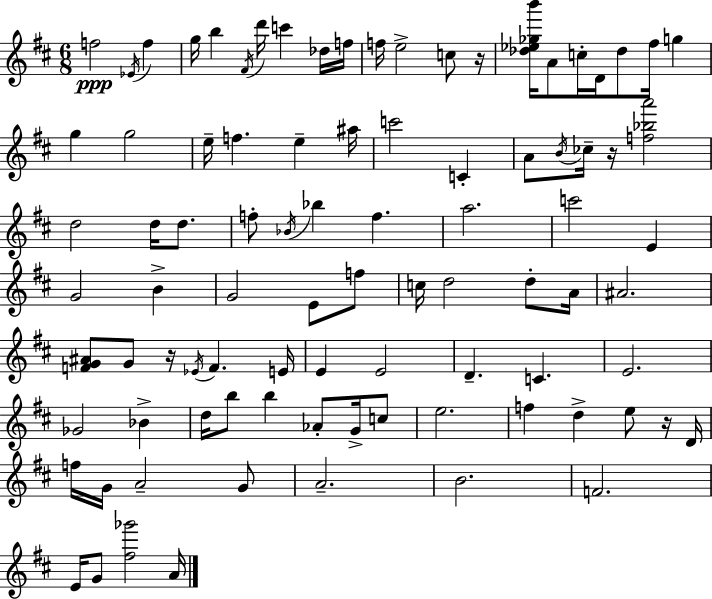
F5/h {Eb4/s} F5/q G5/s B5/q {F#4/s} D6/s C6/q Db5/s F5/s F5/s E5/h C5/e R/s [Db5,Eb5,Gb5,B6]/s A4/e C5/s D4/s Db5/e F#5/s G5/q G5/q G5/h E5/s F5/q. E5/q A#5/s C6/h C4/q A4/e {B4/s} Cb5/s R/s [F5,Bb5,A6]/h D5/h D5/s D5/e. F5/e {Bb4/s} Bb5/q F5/q. A5/h. C6/h E4/q G4/h B4/q G4/h E4/e F5/e C5/s D5/h D5/e A4/s A#4/h. [F4,G4,A#4]/e G4/e R/s {Eb4/s} F4/q. E4/s E4/q E4/h D4/q. C4/q. E4/h. Gb4/h Bb4/q D5/s B5/e B5/q Ab4/e G4/s C5/e E5/h. F5/q D5/q E5/e R/s D4/s F5/s G4/s A4/h G4/e A4/h. B4/h. F4/h. E4/s G4/e [F#5,Gb6]/h A4/s